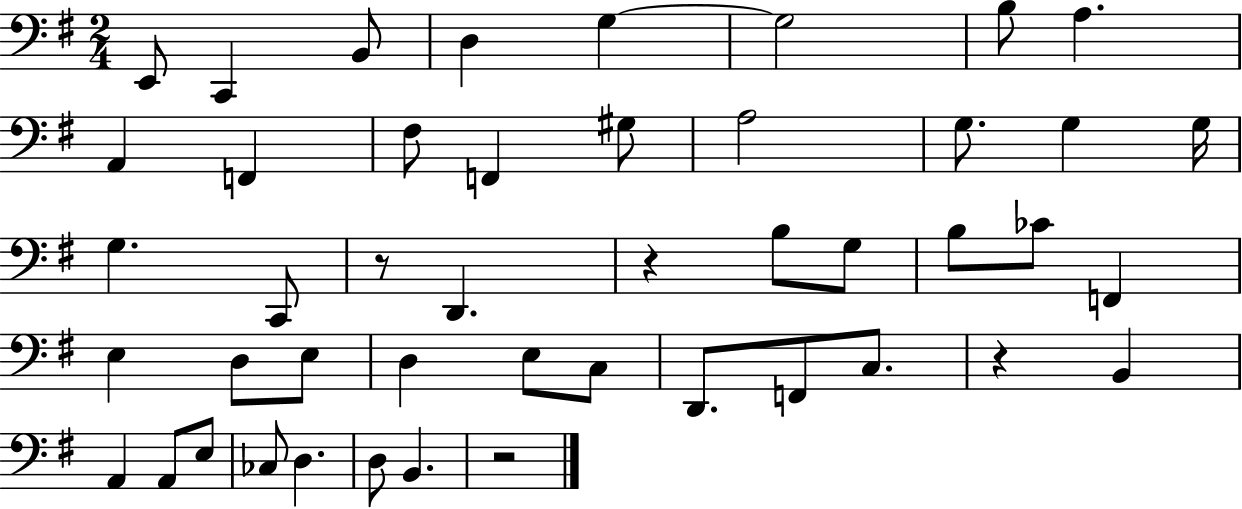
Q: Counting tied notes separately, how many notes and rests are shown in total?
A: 46